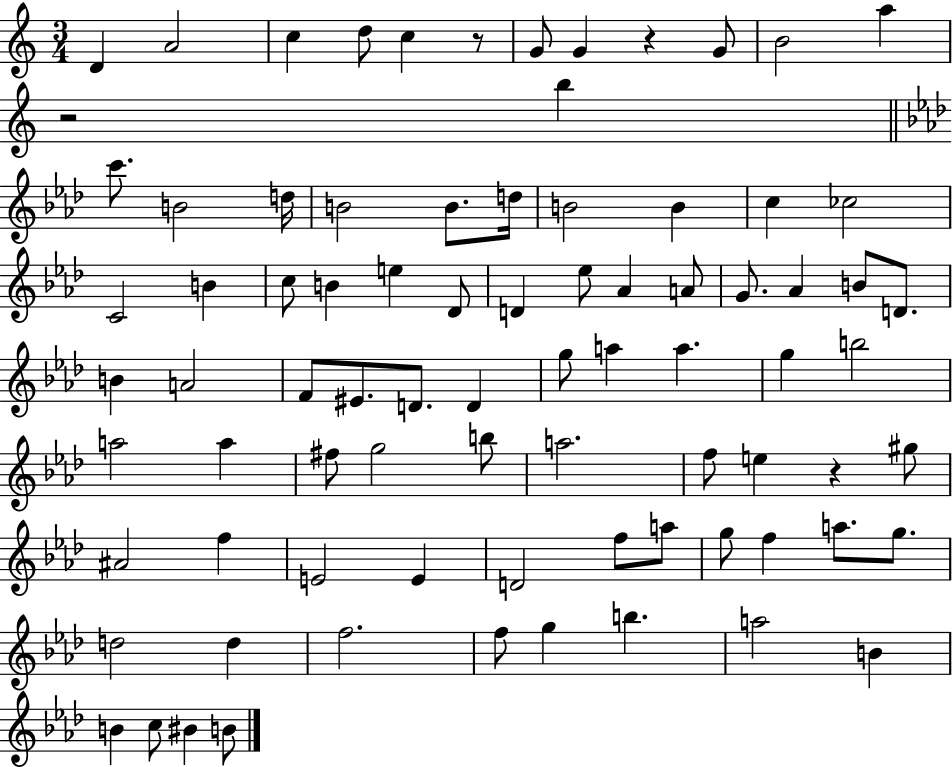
D4/q A4/h C5/q D5/e C5/q R/e G4/e G4/q R/q G4/e B4/h A5/q R/h B5/q C6/e. B4/h D5/s B4/h B4/e. D5/s B4/h B4/q C5/q Cb5/h C4/h B4/q C5/e B4/q E5/q Db4/e D4/q Eb5/e Ab4/q A4/e G4/e. Ab4/q B4/e D4/e. B4/q A4/h F4/e E#4/e. D4/e. D4/q G5/e A5/q A5/q. G5/q B5/h A5/h A5/q F#5/e G5/h B5/e A5/h. F5/e E5/q R/q G#5/e A#4/h F5/q E4/h E4/q D4/h F5/e A5/e G5/e F5/q A5/e. G5/e. D5/h D5/q F5/h. F5/e G5/q B5/q. A5/h B4/q B4/q C5/e B#4/q B4/e